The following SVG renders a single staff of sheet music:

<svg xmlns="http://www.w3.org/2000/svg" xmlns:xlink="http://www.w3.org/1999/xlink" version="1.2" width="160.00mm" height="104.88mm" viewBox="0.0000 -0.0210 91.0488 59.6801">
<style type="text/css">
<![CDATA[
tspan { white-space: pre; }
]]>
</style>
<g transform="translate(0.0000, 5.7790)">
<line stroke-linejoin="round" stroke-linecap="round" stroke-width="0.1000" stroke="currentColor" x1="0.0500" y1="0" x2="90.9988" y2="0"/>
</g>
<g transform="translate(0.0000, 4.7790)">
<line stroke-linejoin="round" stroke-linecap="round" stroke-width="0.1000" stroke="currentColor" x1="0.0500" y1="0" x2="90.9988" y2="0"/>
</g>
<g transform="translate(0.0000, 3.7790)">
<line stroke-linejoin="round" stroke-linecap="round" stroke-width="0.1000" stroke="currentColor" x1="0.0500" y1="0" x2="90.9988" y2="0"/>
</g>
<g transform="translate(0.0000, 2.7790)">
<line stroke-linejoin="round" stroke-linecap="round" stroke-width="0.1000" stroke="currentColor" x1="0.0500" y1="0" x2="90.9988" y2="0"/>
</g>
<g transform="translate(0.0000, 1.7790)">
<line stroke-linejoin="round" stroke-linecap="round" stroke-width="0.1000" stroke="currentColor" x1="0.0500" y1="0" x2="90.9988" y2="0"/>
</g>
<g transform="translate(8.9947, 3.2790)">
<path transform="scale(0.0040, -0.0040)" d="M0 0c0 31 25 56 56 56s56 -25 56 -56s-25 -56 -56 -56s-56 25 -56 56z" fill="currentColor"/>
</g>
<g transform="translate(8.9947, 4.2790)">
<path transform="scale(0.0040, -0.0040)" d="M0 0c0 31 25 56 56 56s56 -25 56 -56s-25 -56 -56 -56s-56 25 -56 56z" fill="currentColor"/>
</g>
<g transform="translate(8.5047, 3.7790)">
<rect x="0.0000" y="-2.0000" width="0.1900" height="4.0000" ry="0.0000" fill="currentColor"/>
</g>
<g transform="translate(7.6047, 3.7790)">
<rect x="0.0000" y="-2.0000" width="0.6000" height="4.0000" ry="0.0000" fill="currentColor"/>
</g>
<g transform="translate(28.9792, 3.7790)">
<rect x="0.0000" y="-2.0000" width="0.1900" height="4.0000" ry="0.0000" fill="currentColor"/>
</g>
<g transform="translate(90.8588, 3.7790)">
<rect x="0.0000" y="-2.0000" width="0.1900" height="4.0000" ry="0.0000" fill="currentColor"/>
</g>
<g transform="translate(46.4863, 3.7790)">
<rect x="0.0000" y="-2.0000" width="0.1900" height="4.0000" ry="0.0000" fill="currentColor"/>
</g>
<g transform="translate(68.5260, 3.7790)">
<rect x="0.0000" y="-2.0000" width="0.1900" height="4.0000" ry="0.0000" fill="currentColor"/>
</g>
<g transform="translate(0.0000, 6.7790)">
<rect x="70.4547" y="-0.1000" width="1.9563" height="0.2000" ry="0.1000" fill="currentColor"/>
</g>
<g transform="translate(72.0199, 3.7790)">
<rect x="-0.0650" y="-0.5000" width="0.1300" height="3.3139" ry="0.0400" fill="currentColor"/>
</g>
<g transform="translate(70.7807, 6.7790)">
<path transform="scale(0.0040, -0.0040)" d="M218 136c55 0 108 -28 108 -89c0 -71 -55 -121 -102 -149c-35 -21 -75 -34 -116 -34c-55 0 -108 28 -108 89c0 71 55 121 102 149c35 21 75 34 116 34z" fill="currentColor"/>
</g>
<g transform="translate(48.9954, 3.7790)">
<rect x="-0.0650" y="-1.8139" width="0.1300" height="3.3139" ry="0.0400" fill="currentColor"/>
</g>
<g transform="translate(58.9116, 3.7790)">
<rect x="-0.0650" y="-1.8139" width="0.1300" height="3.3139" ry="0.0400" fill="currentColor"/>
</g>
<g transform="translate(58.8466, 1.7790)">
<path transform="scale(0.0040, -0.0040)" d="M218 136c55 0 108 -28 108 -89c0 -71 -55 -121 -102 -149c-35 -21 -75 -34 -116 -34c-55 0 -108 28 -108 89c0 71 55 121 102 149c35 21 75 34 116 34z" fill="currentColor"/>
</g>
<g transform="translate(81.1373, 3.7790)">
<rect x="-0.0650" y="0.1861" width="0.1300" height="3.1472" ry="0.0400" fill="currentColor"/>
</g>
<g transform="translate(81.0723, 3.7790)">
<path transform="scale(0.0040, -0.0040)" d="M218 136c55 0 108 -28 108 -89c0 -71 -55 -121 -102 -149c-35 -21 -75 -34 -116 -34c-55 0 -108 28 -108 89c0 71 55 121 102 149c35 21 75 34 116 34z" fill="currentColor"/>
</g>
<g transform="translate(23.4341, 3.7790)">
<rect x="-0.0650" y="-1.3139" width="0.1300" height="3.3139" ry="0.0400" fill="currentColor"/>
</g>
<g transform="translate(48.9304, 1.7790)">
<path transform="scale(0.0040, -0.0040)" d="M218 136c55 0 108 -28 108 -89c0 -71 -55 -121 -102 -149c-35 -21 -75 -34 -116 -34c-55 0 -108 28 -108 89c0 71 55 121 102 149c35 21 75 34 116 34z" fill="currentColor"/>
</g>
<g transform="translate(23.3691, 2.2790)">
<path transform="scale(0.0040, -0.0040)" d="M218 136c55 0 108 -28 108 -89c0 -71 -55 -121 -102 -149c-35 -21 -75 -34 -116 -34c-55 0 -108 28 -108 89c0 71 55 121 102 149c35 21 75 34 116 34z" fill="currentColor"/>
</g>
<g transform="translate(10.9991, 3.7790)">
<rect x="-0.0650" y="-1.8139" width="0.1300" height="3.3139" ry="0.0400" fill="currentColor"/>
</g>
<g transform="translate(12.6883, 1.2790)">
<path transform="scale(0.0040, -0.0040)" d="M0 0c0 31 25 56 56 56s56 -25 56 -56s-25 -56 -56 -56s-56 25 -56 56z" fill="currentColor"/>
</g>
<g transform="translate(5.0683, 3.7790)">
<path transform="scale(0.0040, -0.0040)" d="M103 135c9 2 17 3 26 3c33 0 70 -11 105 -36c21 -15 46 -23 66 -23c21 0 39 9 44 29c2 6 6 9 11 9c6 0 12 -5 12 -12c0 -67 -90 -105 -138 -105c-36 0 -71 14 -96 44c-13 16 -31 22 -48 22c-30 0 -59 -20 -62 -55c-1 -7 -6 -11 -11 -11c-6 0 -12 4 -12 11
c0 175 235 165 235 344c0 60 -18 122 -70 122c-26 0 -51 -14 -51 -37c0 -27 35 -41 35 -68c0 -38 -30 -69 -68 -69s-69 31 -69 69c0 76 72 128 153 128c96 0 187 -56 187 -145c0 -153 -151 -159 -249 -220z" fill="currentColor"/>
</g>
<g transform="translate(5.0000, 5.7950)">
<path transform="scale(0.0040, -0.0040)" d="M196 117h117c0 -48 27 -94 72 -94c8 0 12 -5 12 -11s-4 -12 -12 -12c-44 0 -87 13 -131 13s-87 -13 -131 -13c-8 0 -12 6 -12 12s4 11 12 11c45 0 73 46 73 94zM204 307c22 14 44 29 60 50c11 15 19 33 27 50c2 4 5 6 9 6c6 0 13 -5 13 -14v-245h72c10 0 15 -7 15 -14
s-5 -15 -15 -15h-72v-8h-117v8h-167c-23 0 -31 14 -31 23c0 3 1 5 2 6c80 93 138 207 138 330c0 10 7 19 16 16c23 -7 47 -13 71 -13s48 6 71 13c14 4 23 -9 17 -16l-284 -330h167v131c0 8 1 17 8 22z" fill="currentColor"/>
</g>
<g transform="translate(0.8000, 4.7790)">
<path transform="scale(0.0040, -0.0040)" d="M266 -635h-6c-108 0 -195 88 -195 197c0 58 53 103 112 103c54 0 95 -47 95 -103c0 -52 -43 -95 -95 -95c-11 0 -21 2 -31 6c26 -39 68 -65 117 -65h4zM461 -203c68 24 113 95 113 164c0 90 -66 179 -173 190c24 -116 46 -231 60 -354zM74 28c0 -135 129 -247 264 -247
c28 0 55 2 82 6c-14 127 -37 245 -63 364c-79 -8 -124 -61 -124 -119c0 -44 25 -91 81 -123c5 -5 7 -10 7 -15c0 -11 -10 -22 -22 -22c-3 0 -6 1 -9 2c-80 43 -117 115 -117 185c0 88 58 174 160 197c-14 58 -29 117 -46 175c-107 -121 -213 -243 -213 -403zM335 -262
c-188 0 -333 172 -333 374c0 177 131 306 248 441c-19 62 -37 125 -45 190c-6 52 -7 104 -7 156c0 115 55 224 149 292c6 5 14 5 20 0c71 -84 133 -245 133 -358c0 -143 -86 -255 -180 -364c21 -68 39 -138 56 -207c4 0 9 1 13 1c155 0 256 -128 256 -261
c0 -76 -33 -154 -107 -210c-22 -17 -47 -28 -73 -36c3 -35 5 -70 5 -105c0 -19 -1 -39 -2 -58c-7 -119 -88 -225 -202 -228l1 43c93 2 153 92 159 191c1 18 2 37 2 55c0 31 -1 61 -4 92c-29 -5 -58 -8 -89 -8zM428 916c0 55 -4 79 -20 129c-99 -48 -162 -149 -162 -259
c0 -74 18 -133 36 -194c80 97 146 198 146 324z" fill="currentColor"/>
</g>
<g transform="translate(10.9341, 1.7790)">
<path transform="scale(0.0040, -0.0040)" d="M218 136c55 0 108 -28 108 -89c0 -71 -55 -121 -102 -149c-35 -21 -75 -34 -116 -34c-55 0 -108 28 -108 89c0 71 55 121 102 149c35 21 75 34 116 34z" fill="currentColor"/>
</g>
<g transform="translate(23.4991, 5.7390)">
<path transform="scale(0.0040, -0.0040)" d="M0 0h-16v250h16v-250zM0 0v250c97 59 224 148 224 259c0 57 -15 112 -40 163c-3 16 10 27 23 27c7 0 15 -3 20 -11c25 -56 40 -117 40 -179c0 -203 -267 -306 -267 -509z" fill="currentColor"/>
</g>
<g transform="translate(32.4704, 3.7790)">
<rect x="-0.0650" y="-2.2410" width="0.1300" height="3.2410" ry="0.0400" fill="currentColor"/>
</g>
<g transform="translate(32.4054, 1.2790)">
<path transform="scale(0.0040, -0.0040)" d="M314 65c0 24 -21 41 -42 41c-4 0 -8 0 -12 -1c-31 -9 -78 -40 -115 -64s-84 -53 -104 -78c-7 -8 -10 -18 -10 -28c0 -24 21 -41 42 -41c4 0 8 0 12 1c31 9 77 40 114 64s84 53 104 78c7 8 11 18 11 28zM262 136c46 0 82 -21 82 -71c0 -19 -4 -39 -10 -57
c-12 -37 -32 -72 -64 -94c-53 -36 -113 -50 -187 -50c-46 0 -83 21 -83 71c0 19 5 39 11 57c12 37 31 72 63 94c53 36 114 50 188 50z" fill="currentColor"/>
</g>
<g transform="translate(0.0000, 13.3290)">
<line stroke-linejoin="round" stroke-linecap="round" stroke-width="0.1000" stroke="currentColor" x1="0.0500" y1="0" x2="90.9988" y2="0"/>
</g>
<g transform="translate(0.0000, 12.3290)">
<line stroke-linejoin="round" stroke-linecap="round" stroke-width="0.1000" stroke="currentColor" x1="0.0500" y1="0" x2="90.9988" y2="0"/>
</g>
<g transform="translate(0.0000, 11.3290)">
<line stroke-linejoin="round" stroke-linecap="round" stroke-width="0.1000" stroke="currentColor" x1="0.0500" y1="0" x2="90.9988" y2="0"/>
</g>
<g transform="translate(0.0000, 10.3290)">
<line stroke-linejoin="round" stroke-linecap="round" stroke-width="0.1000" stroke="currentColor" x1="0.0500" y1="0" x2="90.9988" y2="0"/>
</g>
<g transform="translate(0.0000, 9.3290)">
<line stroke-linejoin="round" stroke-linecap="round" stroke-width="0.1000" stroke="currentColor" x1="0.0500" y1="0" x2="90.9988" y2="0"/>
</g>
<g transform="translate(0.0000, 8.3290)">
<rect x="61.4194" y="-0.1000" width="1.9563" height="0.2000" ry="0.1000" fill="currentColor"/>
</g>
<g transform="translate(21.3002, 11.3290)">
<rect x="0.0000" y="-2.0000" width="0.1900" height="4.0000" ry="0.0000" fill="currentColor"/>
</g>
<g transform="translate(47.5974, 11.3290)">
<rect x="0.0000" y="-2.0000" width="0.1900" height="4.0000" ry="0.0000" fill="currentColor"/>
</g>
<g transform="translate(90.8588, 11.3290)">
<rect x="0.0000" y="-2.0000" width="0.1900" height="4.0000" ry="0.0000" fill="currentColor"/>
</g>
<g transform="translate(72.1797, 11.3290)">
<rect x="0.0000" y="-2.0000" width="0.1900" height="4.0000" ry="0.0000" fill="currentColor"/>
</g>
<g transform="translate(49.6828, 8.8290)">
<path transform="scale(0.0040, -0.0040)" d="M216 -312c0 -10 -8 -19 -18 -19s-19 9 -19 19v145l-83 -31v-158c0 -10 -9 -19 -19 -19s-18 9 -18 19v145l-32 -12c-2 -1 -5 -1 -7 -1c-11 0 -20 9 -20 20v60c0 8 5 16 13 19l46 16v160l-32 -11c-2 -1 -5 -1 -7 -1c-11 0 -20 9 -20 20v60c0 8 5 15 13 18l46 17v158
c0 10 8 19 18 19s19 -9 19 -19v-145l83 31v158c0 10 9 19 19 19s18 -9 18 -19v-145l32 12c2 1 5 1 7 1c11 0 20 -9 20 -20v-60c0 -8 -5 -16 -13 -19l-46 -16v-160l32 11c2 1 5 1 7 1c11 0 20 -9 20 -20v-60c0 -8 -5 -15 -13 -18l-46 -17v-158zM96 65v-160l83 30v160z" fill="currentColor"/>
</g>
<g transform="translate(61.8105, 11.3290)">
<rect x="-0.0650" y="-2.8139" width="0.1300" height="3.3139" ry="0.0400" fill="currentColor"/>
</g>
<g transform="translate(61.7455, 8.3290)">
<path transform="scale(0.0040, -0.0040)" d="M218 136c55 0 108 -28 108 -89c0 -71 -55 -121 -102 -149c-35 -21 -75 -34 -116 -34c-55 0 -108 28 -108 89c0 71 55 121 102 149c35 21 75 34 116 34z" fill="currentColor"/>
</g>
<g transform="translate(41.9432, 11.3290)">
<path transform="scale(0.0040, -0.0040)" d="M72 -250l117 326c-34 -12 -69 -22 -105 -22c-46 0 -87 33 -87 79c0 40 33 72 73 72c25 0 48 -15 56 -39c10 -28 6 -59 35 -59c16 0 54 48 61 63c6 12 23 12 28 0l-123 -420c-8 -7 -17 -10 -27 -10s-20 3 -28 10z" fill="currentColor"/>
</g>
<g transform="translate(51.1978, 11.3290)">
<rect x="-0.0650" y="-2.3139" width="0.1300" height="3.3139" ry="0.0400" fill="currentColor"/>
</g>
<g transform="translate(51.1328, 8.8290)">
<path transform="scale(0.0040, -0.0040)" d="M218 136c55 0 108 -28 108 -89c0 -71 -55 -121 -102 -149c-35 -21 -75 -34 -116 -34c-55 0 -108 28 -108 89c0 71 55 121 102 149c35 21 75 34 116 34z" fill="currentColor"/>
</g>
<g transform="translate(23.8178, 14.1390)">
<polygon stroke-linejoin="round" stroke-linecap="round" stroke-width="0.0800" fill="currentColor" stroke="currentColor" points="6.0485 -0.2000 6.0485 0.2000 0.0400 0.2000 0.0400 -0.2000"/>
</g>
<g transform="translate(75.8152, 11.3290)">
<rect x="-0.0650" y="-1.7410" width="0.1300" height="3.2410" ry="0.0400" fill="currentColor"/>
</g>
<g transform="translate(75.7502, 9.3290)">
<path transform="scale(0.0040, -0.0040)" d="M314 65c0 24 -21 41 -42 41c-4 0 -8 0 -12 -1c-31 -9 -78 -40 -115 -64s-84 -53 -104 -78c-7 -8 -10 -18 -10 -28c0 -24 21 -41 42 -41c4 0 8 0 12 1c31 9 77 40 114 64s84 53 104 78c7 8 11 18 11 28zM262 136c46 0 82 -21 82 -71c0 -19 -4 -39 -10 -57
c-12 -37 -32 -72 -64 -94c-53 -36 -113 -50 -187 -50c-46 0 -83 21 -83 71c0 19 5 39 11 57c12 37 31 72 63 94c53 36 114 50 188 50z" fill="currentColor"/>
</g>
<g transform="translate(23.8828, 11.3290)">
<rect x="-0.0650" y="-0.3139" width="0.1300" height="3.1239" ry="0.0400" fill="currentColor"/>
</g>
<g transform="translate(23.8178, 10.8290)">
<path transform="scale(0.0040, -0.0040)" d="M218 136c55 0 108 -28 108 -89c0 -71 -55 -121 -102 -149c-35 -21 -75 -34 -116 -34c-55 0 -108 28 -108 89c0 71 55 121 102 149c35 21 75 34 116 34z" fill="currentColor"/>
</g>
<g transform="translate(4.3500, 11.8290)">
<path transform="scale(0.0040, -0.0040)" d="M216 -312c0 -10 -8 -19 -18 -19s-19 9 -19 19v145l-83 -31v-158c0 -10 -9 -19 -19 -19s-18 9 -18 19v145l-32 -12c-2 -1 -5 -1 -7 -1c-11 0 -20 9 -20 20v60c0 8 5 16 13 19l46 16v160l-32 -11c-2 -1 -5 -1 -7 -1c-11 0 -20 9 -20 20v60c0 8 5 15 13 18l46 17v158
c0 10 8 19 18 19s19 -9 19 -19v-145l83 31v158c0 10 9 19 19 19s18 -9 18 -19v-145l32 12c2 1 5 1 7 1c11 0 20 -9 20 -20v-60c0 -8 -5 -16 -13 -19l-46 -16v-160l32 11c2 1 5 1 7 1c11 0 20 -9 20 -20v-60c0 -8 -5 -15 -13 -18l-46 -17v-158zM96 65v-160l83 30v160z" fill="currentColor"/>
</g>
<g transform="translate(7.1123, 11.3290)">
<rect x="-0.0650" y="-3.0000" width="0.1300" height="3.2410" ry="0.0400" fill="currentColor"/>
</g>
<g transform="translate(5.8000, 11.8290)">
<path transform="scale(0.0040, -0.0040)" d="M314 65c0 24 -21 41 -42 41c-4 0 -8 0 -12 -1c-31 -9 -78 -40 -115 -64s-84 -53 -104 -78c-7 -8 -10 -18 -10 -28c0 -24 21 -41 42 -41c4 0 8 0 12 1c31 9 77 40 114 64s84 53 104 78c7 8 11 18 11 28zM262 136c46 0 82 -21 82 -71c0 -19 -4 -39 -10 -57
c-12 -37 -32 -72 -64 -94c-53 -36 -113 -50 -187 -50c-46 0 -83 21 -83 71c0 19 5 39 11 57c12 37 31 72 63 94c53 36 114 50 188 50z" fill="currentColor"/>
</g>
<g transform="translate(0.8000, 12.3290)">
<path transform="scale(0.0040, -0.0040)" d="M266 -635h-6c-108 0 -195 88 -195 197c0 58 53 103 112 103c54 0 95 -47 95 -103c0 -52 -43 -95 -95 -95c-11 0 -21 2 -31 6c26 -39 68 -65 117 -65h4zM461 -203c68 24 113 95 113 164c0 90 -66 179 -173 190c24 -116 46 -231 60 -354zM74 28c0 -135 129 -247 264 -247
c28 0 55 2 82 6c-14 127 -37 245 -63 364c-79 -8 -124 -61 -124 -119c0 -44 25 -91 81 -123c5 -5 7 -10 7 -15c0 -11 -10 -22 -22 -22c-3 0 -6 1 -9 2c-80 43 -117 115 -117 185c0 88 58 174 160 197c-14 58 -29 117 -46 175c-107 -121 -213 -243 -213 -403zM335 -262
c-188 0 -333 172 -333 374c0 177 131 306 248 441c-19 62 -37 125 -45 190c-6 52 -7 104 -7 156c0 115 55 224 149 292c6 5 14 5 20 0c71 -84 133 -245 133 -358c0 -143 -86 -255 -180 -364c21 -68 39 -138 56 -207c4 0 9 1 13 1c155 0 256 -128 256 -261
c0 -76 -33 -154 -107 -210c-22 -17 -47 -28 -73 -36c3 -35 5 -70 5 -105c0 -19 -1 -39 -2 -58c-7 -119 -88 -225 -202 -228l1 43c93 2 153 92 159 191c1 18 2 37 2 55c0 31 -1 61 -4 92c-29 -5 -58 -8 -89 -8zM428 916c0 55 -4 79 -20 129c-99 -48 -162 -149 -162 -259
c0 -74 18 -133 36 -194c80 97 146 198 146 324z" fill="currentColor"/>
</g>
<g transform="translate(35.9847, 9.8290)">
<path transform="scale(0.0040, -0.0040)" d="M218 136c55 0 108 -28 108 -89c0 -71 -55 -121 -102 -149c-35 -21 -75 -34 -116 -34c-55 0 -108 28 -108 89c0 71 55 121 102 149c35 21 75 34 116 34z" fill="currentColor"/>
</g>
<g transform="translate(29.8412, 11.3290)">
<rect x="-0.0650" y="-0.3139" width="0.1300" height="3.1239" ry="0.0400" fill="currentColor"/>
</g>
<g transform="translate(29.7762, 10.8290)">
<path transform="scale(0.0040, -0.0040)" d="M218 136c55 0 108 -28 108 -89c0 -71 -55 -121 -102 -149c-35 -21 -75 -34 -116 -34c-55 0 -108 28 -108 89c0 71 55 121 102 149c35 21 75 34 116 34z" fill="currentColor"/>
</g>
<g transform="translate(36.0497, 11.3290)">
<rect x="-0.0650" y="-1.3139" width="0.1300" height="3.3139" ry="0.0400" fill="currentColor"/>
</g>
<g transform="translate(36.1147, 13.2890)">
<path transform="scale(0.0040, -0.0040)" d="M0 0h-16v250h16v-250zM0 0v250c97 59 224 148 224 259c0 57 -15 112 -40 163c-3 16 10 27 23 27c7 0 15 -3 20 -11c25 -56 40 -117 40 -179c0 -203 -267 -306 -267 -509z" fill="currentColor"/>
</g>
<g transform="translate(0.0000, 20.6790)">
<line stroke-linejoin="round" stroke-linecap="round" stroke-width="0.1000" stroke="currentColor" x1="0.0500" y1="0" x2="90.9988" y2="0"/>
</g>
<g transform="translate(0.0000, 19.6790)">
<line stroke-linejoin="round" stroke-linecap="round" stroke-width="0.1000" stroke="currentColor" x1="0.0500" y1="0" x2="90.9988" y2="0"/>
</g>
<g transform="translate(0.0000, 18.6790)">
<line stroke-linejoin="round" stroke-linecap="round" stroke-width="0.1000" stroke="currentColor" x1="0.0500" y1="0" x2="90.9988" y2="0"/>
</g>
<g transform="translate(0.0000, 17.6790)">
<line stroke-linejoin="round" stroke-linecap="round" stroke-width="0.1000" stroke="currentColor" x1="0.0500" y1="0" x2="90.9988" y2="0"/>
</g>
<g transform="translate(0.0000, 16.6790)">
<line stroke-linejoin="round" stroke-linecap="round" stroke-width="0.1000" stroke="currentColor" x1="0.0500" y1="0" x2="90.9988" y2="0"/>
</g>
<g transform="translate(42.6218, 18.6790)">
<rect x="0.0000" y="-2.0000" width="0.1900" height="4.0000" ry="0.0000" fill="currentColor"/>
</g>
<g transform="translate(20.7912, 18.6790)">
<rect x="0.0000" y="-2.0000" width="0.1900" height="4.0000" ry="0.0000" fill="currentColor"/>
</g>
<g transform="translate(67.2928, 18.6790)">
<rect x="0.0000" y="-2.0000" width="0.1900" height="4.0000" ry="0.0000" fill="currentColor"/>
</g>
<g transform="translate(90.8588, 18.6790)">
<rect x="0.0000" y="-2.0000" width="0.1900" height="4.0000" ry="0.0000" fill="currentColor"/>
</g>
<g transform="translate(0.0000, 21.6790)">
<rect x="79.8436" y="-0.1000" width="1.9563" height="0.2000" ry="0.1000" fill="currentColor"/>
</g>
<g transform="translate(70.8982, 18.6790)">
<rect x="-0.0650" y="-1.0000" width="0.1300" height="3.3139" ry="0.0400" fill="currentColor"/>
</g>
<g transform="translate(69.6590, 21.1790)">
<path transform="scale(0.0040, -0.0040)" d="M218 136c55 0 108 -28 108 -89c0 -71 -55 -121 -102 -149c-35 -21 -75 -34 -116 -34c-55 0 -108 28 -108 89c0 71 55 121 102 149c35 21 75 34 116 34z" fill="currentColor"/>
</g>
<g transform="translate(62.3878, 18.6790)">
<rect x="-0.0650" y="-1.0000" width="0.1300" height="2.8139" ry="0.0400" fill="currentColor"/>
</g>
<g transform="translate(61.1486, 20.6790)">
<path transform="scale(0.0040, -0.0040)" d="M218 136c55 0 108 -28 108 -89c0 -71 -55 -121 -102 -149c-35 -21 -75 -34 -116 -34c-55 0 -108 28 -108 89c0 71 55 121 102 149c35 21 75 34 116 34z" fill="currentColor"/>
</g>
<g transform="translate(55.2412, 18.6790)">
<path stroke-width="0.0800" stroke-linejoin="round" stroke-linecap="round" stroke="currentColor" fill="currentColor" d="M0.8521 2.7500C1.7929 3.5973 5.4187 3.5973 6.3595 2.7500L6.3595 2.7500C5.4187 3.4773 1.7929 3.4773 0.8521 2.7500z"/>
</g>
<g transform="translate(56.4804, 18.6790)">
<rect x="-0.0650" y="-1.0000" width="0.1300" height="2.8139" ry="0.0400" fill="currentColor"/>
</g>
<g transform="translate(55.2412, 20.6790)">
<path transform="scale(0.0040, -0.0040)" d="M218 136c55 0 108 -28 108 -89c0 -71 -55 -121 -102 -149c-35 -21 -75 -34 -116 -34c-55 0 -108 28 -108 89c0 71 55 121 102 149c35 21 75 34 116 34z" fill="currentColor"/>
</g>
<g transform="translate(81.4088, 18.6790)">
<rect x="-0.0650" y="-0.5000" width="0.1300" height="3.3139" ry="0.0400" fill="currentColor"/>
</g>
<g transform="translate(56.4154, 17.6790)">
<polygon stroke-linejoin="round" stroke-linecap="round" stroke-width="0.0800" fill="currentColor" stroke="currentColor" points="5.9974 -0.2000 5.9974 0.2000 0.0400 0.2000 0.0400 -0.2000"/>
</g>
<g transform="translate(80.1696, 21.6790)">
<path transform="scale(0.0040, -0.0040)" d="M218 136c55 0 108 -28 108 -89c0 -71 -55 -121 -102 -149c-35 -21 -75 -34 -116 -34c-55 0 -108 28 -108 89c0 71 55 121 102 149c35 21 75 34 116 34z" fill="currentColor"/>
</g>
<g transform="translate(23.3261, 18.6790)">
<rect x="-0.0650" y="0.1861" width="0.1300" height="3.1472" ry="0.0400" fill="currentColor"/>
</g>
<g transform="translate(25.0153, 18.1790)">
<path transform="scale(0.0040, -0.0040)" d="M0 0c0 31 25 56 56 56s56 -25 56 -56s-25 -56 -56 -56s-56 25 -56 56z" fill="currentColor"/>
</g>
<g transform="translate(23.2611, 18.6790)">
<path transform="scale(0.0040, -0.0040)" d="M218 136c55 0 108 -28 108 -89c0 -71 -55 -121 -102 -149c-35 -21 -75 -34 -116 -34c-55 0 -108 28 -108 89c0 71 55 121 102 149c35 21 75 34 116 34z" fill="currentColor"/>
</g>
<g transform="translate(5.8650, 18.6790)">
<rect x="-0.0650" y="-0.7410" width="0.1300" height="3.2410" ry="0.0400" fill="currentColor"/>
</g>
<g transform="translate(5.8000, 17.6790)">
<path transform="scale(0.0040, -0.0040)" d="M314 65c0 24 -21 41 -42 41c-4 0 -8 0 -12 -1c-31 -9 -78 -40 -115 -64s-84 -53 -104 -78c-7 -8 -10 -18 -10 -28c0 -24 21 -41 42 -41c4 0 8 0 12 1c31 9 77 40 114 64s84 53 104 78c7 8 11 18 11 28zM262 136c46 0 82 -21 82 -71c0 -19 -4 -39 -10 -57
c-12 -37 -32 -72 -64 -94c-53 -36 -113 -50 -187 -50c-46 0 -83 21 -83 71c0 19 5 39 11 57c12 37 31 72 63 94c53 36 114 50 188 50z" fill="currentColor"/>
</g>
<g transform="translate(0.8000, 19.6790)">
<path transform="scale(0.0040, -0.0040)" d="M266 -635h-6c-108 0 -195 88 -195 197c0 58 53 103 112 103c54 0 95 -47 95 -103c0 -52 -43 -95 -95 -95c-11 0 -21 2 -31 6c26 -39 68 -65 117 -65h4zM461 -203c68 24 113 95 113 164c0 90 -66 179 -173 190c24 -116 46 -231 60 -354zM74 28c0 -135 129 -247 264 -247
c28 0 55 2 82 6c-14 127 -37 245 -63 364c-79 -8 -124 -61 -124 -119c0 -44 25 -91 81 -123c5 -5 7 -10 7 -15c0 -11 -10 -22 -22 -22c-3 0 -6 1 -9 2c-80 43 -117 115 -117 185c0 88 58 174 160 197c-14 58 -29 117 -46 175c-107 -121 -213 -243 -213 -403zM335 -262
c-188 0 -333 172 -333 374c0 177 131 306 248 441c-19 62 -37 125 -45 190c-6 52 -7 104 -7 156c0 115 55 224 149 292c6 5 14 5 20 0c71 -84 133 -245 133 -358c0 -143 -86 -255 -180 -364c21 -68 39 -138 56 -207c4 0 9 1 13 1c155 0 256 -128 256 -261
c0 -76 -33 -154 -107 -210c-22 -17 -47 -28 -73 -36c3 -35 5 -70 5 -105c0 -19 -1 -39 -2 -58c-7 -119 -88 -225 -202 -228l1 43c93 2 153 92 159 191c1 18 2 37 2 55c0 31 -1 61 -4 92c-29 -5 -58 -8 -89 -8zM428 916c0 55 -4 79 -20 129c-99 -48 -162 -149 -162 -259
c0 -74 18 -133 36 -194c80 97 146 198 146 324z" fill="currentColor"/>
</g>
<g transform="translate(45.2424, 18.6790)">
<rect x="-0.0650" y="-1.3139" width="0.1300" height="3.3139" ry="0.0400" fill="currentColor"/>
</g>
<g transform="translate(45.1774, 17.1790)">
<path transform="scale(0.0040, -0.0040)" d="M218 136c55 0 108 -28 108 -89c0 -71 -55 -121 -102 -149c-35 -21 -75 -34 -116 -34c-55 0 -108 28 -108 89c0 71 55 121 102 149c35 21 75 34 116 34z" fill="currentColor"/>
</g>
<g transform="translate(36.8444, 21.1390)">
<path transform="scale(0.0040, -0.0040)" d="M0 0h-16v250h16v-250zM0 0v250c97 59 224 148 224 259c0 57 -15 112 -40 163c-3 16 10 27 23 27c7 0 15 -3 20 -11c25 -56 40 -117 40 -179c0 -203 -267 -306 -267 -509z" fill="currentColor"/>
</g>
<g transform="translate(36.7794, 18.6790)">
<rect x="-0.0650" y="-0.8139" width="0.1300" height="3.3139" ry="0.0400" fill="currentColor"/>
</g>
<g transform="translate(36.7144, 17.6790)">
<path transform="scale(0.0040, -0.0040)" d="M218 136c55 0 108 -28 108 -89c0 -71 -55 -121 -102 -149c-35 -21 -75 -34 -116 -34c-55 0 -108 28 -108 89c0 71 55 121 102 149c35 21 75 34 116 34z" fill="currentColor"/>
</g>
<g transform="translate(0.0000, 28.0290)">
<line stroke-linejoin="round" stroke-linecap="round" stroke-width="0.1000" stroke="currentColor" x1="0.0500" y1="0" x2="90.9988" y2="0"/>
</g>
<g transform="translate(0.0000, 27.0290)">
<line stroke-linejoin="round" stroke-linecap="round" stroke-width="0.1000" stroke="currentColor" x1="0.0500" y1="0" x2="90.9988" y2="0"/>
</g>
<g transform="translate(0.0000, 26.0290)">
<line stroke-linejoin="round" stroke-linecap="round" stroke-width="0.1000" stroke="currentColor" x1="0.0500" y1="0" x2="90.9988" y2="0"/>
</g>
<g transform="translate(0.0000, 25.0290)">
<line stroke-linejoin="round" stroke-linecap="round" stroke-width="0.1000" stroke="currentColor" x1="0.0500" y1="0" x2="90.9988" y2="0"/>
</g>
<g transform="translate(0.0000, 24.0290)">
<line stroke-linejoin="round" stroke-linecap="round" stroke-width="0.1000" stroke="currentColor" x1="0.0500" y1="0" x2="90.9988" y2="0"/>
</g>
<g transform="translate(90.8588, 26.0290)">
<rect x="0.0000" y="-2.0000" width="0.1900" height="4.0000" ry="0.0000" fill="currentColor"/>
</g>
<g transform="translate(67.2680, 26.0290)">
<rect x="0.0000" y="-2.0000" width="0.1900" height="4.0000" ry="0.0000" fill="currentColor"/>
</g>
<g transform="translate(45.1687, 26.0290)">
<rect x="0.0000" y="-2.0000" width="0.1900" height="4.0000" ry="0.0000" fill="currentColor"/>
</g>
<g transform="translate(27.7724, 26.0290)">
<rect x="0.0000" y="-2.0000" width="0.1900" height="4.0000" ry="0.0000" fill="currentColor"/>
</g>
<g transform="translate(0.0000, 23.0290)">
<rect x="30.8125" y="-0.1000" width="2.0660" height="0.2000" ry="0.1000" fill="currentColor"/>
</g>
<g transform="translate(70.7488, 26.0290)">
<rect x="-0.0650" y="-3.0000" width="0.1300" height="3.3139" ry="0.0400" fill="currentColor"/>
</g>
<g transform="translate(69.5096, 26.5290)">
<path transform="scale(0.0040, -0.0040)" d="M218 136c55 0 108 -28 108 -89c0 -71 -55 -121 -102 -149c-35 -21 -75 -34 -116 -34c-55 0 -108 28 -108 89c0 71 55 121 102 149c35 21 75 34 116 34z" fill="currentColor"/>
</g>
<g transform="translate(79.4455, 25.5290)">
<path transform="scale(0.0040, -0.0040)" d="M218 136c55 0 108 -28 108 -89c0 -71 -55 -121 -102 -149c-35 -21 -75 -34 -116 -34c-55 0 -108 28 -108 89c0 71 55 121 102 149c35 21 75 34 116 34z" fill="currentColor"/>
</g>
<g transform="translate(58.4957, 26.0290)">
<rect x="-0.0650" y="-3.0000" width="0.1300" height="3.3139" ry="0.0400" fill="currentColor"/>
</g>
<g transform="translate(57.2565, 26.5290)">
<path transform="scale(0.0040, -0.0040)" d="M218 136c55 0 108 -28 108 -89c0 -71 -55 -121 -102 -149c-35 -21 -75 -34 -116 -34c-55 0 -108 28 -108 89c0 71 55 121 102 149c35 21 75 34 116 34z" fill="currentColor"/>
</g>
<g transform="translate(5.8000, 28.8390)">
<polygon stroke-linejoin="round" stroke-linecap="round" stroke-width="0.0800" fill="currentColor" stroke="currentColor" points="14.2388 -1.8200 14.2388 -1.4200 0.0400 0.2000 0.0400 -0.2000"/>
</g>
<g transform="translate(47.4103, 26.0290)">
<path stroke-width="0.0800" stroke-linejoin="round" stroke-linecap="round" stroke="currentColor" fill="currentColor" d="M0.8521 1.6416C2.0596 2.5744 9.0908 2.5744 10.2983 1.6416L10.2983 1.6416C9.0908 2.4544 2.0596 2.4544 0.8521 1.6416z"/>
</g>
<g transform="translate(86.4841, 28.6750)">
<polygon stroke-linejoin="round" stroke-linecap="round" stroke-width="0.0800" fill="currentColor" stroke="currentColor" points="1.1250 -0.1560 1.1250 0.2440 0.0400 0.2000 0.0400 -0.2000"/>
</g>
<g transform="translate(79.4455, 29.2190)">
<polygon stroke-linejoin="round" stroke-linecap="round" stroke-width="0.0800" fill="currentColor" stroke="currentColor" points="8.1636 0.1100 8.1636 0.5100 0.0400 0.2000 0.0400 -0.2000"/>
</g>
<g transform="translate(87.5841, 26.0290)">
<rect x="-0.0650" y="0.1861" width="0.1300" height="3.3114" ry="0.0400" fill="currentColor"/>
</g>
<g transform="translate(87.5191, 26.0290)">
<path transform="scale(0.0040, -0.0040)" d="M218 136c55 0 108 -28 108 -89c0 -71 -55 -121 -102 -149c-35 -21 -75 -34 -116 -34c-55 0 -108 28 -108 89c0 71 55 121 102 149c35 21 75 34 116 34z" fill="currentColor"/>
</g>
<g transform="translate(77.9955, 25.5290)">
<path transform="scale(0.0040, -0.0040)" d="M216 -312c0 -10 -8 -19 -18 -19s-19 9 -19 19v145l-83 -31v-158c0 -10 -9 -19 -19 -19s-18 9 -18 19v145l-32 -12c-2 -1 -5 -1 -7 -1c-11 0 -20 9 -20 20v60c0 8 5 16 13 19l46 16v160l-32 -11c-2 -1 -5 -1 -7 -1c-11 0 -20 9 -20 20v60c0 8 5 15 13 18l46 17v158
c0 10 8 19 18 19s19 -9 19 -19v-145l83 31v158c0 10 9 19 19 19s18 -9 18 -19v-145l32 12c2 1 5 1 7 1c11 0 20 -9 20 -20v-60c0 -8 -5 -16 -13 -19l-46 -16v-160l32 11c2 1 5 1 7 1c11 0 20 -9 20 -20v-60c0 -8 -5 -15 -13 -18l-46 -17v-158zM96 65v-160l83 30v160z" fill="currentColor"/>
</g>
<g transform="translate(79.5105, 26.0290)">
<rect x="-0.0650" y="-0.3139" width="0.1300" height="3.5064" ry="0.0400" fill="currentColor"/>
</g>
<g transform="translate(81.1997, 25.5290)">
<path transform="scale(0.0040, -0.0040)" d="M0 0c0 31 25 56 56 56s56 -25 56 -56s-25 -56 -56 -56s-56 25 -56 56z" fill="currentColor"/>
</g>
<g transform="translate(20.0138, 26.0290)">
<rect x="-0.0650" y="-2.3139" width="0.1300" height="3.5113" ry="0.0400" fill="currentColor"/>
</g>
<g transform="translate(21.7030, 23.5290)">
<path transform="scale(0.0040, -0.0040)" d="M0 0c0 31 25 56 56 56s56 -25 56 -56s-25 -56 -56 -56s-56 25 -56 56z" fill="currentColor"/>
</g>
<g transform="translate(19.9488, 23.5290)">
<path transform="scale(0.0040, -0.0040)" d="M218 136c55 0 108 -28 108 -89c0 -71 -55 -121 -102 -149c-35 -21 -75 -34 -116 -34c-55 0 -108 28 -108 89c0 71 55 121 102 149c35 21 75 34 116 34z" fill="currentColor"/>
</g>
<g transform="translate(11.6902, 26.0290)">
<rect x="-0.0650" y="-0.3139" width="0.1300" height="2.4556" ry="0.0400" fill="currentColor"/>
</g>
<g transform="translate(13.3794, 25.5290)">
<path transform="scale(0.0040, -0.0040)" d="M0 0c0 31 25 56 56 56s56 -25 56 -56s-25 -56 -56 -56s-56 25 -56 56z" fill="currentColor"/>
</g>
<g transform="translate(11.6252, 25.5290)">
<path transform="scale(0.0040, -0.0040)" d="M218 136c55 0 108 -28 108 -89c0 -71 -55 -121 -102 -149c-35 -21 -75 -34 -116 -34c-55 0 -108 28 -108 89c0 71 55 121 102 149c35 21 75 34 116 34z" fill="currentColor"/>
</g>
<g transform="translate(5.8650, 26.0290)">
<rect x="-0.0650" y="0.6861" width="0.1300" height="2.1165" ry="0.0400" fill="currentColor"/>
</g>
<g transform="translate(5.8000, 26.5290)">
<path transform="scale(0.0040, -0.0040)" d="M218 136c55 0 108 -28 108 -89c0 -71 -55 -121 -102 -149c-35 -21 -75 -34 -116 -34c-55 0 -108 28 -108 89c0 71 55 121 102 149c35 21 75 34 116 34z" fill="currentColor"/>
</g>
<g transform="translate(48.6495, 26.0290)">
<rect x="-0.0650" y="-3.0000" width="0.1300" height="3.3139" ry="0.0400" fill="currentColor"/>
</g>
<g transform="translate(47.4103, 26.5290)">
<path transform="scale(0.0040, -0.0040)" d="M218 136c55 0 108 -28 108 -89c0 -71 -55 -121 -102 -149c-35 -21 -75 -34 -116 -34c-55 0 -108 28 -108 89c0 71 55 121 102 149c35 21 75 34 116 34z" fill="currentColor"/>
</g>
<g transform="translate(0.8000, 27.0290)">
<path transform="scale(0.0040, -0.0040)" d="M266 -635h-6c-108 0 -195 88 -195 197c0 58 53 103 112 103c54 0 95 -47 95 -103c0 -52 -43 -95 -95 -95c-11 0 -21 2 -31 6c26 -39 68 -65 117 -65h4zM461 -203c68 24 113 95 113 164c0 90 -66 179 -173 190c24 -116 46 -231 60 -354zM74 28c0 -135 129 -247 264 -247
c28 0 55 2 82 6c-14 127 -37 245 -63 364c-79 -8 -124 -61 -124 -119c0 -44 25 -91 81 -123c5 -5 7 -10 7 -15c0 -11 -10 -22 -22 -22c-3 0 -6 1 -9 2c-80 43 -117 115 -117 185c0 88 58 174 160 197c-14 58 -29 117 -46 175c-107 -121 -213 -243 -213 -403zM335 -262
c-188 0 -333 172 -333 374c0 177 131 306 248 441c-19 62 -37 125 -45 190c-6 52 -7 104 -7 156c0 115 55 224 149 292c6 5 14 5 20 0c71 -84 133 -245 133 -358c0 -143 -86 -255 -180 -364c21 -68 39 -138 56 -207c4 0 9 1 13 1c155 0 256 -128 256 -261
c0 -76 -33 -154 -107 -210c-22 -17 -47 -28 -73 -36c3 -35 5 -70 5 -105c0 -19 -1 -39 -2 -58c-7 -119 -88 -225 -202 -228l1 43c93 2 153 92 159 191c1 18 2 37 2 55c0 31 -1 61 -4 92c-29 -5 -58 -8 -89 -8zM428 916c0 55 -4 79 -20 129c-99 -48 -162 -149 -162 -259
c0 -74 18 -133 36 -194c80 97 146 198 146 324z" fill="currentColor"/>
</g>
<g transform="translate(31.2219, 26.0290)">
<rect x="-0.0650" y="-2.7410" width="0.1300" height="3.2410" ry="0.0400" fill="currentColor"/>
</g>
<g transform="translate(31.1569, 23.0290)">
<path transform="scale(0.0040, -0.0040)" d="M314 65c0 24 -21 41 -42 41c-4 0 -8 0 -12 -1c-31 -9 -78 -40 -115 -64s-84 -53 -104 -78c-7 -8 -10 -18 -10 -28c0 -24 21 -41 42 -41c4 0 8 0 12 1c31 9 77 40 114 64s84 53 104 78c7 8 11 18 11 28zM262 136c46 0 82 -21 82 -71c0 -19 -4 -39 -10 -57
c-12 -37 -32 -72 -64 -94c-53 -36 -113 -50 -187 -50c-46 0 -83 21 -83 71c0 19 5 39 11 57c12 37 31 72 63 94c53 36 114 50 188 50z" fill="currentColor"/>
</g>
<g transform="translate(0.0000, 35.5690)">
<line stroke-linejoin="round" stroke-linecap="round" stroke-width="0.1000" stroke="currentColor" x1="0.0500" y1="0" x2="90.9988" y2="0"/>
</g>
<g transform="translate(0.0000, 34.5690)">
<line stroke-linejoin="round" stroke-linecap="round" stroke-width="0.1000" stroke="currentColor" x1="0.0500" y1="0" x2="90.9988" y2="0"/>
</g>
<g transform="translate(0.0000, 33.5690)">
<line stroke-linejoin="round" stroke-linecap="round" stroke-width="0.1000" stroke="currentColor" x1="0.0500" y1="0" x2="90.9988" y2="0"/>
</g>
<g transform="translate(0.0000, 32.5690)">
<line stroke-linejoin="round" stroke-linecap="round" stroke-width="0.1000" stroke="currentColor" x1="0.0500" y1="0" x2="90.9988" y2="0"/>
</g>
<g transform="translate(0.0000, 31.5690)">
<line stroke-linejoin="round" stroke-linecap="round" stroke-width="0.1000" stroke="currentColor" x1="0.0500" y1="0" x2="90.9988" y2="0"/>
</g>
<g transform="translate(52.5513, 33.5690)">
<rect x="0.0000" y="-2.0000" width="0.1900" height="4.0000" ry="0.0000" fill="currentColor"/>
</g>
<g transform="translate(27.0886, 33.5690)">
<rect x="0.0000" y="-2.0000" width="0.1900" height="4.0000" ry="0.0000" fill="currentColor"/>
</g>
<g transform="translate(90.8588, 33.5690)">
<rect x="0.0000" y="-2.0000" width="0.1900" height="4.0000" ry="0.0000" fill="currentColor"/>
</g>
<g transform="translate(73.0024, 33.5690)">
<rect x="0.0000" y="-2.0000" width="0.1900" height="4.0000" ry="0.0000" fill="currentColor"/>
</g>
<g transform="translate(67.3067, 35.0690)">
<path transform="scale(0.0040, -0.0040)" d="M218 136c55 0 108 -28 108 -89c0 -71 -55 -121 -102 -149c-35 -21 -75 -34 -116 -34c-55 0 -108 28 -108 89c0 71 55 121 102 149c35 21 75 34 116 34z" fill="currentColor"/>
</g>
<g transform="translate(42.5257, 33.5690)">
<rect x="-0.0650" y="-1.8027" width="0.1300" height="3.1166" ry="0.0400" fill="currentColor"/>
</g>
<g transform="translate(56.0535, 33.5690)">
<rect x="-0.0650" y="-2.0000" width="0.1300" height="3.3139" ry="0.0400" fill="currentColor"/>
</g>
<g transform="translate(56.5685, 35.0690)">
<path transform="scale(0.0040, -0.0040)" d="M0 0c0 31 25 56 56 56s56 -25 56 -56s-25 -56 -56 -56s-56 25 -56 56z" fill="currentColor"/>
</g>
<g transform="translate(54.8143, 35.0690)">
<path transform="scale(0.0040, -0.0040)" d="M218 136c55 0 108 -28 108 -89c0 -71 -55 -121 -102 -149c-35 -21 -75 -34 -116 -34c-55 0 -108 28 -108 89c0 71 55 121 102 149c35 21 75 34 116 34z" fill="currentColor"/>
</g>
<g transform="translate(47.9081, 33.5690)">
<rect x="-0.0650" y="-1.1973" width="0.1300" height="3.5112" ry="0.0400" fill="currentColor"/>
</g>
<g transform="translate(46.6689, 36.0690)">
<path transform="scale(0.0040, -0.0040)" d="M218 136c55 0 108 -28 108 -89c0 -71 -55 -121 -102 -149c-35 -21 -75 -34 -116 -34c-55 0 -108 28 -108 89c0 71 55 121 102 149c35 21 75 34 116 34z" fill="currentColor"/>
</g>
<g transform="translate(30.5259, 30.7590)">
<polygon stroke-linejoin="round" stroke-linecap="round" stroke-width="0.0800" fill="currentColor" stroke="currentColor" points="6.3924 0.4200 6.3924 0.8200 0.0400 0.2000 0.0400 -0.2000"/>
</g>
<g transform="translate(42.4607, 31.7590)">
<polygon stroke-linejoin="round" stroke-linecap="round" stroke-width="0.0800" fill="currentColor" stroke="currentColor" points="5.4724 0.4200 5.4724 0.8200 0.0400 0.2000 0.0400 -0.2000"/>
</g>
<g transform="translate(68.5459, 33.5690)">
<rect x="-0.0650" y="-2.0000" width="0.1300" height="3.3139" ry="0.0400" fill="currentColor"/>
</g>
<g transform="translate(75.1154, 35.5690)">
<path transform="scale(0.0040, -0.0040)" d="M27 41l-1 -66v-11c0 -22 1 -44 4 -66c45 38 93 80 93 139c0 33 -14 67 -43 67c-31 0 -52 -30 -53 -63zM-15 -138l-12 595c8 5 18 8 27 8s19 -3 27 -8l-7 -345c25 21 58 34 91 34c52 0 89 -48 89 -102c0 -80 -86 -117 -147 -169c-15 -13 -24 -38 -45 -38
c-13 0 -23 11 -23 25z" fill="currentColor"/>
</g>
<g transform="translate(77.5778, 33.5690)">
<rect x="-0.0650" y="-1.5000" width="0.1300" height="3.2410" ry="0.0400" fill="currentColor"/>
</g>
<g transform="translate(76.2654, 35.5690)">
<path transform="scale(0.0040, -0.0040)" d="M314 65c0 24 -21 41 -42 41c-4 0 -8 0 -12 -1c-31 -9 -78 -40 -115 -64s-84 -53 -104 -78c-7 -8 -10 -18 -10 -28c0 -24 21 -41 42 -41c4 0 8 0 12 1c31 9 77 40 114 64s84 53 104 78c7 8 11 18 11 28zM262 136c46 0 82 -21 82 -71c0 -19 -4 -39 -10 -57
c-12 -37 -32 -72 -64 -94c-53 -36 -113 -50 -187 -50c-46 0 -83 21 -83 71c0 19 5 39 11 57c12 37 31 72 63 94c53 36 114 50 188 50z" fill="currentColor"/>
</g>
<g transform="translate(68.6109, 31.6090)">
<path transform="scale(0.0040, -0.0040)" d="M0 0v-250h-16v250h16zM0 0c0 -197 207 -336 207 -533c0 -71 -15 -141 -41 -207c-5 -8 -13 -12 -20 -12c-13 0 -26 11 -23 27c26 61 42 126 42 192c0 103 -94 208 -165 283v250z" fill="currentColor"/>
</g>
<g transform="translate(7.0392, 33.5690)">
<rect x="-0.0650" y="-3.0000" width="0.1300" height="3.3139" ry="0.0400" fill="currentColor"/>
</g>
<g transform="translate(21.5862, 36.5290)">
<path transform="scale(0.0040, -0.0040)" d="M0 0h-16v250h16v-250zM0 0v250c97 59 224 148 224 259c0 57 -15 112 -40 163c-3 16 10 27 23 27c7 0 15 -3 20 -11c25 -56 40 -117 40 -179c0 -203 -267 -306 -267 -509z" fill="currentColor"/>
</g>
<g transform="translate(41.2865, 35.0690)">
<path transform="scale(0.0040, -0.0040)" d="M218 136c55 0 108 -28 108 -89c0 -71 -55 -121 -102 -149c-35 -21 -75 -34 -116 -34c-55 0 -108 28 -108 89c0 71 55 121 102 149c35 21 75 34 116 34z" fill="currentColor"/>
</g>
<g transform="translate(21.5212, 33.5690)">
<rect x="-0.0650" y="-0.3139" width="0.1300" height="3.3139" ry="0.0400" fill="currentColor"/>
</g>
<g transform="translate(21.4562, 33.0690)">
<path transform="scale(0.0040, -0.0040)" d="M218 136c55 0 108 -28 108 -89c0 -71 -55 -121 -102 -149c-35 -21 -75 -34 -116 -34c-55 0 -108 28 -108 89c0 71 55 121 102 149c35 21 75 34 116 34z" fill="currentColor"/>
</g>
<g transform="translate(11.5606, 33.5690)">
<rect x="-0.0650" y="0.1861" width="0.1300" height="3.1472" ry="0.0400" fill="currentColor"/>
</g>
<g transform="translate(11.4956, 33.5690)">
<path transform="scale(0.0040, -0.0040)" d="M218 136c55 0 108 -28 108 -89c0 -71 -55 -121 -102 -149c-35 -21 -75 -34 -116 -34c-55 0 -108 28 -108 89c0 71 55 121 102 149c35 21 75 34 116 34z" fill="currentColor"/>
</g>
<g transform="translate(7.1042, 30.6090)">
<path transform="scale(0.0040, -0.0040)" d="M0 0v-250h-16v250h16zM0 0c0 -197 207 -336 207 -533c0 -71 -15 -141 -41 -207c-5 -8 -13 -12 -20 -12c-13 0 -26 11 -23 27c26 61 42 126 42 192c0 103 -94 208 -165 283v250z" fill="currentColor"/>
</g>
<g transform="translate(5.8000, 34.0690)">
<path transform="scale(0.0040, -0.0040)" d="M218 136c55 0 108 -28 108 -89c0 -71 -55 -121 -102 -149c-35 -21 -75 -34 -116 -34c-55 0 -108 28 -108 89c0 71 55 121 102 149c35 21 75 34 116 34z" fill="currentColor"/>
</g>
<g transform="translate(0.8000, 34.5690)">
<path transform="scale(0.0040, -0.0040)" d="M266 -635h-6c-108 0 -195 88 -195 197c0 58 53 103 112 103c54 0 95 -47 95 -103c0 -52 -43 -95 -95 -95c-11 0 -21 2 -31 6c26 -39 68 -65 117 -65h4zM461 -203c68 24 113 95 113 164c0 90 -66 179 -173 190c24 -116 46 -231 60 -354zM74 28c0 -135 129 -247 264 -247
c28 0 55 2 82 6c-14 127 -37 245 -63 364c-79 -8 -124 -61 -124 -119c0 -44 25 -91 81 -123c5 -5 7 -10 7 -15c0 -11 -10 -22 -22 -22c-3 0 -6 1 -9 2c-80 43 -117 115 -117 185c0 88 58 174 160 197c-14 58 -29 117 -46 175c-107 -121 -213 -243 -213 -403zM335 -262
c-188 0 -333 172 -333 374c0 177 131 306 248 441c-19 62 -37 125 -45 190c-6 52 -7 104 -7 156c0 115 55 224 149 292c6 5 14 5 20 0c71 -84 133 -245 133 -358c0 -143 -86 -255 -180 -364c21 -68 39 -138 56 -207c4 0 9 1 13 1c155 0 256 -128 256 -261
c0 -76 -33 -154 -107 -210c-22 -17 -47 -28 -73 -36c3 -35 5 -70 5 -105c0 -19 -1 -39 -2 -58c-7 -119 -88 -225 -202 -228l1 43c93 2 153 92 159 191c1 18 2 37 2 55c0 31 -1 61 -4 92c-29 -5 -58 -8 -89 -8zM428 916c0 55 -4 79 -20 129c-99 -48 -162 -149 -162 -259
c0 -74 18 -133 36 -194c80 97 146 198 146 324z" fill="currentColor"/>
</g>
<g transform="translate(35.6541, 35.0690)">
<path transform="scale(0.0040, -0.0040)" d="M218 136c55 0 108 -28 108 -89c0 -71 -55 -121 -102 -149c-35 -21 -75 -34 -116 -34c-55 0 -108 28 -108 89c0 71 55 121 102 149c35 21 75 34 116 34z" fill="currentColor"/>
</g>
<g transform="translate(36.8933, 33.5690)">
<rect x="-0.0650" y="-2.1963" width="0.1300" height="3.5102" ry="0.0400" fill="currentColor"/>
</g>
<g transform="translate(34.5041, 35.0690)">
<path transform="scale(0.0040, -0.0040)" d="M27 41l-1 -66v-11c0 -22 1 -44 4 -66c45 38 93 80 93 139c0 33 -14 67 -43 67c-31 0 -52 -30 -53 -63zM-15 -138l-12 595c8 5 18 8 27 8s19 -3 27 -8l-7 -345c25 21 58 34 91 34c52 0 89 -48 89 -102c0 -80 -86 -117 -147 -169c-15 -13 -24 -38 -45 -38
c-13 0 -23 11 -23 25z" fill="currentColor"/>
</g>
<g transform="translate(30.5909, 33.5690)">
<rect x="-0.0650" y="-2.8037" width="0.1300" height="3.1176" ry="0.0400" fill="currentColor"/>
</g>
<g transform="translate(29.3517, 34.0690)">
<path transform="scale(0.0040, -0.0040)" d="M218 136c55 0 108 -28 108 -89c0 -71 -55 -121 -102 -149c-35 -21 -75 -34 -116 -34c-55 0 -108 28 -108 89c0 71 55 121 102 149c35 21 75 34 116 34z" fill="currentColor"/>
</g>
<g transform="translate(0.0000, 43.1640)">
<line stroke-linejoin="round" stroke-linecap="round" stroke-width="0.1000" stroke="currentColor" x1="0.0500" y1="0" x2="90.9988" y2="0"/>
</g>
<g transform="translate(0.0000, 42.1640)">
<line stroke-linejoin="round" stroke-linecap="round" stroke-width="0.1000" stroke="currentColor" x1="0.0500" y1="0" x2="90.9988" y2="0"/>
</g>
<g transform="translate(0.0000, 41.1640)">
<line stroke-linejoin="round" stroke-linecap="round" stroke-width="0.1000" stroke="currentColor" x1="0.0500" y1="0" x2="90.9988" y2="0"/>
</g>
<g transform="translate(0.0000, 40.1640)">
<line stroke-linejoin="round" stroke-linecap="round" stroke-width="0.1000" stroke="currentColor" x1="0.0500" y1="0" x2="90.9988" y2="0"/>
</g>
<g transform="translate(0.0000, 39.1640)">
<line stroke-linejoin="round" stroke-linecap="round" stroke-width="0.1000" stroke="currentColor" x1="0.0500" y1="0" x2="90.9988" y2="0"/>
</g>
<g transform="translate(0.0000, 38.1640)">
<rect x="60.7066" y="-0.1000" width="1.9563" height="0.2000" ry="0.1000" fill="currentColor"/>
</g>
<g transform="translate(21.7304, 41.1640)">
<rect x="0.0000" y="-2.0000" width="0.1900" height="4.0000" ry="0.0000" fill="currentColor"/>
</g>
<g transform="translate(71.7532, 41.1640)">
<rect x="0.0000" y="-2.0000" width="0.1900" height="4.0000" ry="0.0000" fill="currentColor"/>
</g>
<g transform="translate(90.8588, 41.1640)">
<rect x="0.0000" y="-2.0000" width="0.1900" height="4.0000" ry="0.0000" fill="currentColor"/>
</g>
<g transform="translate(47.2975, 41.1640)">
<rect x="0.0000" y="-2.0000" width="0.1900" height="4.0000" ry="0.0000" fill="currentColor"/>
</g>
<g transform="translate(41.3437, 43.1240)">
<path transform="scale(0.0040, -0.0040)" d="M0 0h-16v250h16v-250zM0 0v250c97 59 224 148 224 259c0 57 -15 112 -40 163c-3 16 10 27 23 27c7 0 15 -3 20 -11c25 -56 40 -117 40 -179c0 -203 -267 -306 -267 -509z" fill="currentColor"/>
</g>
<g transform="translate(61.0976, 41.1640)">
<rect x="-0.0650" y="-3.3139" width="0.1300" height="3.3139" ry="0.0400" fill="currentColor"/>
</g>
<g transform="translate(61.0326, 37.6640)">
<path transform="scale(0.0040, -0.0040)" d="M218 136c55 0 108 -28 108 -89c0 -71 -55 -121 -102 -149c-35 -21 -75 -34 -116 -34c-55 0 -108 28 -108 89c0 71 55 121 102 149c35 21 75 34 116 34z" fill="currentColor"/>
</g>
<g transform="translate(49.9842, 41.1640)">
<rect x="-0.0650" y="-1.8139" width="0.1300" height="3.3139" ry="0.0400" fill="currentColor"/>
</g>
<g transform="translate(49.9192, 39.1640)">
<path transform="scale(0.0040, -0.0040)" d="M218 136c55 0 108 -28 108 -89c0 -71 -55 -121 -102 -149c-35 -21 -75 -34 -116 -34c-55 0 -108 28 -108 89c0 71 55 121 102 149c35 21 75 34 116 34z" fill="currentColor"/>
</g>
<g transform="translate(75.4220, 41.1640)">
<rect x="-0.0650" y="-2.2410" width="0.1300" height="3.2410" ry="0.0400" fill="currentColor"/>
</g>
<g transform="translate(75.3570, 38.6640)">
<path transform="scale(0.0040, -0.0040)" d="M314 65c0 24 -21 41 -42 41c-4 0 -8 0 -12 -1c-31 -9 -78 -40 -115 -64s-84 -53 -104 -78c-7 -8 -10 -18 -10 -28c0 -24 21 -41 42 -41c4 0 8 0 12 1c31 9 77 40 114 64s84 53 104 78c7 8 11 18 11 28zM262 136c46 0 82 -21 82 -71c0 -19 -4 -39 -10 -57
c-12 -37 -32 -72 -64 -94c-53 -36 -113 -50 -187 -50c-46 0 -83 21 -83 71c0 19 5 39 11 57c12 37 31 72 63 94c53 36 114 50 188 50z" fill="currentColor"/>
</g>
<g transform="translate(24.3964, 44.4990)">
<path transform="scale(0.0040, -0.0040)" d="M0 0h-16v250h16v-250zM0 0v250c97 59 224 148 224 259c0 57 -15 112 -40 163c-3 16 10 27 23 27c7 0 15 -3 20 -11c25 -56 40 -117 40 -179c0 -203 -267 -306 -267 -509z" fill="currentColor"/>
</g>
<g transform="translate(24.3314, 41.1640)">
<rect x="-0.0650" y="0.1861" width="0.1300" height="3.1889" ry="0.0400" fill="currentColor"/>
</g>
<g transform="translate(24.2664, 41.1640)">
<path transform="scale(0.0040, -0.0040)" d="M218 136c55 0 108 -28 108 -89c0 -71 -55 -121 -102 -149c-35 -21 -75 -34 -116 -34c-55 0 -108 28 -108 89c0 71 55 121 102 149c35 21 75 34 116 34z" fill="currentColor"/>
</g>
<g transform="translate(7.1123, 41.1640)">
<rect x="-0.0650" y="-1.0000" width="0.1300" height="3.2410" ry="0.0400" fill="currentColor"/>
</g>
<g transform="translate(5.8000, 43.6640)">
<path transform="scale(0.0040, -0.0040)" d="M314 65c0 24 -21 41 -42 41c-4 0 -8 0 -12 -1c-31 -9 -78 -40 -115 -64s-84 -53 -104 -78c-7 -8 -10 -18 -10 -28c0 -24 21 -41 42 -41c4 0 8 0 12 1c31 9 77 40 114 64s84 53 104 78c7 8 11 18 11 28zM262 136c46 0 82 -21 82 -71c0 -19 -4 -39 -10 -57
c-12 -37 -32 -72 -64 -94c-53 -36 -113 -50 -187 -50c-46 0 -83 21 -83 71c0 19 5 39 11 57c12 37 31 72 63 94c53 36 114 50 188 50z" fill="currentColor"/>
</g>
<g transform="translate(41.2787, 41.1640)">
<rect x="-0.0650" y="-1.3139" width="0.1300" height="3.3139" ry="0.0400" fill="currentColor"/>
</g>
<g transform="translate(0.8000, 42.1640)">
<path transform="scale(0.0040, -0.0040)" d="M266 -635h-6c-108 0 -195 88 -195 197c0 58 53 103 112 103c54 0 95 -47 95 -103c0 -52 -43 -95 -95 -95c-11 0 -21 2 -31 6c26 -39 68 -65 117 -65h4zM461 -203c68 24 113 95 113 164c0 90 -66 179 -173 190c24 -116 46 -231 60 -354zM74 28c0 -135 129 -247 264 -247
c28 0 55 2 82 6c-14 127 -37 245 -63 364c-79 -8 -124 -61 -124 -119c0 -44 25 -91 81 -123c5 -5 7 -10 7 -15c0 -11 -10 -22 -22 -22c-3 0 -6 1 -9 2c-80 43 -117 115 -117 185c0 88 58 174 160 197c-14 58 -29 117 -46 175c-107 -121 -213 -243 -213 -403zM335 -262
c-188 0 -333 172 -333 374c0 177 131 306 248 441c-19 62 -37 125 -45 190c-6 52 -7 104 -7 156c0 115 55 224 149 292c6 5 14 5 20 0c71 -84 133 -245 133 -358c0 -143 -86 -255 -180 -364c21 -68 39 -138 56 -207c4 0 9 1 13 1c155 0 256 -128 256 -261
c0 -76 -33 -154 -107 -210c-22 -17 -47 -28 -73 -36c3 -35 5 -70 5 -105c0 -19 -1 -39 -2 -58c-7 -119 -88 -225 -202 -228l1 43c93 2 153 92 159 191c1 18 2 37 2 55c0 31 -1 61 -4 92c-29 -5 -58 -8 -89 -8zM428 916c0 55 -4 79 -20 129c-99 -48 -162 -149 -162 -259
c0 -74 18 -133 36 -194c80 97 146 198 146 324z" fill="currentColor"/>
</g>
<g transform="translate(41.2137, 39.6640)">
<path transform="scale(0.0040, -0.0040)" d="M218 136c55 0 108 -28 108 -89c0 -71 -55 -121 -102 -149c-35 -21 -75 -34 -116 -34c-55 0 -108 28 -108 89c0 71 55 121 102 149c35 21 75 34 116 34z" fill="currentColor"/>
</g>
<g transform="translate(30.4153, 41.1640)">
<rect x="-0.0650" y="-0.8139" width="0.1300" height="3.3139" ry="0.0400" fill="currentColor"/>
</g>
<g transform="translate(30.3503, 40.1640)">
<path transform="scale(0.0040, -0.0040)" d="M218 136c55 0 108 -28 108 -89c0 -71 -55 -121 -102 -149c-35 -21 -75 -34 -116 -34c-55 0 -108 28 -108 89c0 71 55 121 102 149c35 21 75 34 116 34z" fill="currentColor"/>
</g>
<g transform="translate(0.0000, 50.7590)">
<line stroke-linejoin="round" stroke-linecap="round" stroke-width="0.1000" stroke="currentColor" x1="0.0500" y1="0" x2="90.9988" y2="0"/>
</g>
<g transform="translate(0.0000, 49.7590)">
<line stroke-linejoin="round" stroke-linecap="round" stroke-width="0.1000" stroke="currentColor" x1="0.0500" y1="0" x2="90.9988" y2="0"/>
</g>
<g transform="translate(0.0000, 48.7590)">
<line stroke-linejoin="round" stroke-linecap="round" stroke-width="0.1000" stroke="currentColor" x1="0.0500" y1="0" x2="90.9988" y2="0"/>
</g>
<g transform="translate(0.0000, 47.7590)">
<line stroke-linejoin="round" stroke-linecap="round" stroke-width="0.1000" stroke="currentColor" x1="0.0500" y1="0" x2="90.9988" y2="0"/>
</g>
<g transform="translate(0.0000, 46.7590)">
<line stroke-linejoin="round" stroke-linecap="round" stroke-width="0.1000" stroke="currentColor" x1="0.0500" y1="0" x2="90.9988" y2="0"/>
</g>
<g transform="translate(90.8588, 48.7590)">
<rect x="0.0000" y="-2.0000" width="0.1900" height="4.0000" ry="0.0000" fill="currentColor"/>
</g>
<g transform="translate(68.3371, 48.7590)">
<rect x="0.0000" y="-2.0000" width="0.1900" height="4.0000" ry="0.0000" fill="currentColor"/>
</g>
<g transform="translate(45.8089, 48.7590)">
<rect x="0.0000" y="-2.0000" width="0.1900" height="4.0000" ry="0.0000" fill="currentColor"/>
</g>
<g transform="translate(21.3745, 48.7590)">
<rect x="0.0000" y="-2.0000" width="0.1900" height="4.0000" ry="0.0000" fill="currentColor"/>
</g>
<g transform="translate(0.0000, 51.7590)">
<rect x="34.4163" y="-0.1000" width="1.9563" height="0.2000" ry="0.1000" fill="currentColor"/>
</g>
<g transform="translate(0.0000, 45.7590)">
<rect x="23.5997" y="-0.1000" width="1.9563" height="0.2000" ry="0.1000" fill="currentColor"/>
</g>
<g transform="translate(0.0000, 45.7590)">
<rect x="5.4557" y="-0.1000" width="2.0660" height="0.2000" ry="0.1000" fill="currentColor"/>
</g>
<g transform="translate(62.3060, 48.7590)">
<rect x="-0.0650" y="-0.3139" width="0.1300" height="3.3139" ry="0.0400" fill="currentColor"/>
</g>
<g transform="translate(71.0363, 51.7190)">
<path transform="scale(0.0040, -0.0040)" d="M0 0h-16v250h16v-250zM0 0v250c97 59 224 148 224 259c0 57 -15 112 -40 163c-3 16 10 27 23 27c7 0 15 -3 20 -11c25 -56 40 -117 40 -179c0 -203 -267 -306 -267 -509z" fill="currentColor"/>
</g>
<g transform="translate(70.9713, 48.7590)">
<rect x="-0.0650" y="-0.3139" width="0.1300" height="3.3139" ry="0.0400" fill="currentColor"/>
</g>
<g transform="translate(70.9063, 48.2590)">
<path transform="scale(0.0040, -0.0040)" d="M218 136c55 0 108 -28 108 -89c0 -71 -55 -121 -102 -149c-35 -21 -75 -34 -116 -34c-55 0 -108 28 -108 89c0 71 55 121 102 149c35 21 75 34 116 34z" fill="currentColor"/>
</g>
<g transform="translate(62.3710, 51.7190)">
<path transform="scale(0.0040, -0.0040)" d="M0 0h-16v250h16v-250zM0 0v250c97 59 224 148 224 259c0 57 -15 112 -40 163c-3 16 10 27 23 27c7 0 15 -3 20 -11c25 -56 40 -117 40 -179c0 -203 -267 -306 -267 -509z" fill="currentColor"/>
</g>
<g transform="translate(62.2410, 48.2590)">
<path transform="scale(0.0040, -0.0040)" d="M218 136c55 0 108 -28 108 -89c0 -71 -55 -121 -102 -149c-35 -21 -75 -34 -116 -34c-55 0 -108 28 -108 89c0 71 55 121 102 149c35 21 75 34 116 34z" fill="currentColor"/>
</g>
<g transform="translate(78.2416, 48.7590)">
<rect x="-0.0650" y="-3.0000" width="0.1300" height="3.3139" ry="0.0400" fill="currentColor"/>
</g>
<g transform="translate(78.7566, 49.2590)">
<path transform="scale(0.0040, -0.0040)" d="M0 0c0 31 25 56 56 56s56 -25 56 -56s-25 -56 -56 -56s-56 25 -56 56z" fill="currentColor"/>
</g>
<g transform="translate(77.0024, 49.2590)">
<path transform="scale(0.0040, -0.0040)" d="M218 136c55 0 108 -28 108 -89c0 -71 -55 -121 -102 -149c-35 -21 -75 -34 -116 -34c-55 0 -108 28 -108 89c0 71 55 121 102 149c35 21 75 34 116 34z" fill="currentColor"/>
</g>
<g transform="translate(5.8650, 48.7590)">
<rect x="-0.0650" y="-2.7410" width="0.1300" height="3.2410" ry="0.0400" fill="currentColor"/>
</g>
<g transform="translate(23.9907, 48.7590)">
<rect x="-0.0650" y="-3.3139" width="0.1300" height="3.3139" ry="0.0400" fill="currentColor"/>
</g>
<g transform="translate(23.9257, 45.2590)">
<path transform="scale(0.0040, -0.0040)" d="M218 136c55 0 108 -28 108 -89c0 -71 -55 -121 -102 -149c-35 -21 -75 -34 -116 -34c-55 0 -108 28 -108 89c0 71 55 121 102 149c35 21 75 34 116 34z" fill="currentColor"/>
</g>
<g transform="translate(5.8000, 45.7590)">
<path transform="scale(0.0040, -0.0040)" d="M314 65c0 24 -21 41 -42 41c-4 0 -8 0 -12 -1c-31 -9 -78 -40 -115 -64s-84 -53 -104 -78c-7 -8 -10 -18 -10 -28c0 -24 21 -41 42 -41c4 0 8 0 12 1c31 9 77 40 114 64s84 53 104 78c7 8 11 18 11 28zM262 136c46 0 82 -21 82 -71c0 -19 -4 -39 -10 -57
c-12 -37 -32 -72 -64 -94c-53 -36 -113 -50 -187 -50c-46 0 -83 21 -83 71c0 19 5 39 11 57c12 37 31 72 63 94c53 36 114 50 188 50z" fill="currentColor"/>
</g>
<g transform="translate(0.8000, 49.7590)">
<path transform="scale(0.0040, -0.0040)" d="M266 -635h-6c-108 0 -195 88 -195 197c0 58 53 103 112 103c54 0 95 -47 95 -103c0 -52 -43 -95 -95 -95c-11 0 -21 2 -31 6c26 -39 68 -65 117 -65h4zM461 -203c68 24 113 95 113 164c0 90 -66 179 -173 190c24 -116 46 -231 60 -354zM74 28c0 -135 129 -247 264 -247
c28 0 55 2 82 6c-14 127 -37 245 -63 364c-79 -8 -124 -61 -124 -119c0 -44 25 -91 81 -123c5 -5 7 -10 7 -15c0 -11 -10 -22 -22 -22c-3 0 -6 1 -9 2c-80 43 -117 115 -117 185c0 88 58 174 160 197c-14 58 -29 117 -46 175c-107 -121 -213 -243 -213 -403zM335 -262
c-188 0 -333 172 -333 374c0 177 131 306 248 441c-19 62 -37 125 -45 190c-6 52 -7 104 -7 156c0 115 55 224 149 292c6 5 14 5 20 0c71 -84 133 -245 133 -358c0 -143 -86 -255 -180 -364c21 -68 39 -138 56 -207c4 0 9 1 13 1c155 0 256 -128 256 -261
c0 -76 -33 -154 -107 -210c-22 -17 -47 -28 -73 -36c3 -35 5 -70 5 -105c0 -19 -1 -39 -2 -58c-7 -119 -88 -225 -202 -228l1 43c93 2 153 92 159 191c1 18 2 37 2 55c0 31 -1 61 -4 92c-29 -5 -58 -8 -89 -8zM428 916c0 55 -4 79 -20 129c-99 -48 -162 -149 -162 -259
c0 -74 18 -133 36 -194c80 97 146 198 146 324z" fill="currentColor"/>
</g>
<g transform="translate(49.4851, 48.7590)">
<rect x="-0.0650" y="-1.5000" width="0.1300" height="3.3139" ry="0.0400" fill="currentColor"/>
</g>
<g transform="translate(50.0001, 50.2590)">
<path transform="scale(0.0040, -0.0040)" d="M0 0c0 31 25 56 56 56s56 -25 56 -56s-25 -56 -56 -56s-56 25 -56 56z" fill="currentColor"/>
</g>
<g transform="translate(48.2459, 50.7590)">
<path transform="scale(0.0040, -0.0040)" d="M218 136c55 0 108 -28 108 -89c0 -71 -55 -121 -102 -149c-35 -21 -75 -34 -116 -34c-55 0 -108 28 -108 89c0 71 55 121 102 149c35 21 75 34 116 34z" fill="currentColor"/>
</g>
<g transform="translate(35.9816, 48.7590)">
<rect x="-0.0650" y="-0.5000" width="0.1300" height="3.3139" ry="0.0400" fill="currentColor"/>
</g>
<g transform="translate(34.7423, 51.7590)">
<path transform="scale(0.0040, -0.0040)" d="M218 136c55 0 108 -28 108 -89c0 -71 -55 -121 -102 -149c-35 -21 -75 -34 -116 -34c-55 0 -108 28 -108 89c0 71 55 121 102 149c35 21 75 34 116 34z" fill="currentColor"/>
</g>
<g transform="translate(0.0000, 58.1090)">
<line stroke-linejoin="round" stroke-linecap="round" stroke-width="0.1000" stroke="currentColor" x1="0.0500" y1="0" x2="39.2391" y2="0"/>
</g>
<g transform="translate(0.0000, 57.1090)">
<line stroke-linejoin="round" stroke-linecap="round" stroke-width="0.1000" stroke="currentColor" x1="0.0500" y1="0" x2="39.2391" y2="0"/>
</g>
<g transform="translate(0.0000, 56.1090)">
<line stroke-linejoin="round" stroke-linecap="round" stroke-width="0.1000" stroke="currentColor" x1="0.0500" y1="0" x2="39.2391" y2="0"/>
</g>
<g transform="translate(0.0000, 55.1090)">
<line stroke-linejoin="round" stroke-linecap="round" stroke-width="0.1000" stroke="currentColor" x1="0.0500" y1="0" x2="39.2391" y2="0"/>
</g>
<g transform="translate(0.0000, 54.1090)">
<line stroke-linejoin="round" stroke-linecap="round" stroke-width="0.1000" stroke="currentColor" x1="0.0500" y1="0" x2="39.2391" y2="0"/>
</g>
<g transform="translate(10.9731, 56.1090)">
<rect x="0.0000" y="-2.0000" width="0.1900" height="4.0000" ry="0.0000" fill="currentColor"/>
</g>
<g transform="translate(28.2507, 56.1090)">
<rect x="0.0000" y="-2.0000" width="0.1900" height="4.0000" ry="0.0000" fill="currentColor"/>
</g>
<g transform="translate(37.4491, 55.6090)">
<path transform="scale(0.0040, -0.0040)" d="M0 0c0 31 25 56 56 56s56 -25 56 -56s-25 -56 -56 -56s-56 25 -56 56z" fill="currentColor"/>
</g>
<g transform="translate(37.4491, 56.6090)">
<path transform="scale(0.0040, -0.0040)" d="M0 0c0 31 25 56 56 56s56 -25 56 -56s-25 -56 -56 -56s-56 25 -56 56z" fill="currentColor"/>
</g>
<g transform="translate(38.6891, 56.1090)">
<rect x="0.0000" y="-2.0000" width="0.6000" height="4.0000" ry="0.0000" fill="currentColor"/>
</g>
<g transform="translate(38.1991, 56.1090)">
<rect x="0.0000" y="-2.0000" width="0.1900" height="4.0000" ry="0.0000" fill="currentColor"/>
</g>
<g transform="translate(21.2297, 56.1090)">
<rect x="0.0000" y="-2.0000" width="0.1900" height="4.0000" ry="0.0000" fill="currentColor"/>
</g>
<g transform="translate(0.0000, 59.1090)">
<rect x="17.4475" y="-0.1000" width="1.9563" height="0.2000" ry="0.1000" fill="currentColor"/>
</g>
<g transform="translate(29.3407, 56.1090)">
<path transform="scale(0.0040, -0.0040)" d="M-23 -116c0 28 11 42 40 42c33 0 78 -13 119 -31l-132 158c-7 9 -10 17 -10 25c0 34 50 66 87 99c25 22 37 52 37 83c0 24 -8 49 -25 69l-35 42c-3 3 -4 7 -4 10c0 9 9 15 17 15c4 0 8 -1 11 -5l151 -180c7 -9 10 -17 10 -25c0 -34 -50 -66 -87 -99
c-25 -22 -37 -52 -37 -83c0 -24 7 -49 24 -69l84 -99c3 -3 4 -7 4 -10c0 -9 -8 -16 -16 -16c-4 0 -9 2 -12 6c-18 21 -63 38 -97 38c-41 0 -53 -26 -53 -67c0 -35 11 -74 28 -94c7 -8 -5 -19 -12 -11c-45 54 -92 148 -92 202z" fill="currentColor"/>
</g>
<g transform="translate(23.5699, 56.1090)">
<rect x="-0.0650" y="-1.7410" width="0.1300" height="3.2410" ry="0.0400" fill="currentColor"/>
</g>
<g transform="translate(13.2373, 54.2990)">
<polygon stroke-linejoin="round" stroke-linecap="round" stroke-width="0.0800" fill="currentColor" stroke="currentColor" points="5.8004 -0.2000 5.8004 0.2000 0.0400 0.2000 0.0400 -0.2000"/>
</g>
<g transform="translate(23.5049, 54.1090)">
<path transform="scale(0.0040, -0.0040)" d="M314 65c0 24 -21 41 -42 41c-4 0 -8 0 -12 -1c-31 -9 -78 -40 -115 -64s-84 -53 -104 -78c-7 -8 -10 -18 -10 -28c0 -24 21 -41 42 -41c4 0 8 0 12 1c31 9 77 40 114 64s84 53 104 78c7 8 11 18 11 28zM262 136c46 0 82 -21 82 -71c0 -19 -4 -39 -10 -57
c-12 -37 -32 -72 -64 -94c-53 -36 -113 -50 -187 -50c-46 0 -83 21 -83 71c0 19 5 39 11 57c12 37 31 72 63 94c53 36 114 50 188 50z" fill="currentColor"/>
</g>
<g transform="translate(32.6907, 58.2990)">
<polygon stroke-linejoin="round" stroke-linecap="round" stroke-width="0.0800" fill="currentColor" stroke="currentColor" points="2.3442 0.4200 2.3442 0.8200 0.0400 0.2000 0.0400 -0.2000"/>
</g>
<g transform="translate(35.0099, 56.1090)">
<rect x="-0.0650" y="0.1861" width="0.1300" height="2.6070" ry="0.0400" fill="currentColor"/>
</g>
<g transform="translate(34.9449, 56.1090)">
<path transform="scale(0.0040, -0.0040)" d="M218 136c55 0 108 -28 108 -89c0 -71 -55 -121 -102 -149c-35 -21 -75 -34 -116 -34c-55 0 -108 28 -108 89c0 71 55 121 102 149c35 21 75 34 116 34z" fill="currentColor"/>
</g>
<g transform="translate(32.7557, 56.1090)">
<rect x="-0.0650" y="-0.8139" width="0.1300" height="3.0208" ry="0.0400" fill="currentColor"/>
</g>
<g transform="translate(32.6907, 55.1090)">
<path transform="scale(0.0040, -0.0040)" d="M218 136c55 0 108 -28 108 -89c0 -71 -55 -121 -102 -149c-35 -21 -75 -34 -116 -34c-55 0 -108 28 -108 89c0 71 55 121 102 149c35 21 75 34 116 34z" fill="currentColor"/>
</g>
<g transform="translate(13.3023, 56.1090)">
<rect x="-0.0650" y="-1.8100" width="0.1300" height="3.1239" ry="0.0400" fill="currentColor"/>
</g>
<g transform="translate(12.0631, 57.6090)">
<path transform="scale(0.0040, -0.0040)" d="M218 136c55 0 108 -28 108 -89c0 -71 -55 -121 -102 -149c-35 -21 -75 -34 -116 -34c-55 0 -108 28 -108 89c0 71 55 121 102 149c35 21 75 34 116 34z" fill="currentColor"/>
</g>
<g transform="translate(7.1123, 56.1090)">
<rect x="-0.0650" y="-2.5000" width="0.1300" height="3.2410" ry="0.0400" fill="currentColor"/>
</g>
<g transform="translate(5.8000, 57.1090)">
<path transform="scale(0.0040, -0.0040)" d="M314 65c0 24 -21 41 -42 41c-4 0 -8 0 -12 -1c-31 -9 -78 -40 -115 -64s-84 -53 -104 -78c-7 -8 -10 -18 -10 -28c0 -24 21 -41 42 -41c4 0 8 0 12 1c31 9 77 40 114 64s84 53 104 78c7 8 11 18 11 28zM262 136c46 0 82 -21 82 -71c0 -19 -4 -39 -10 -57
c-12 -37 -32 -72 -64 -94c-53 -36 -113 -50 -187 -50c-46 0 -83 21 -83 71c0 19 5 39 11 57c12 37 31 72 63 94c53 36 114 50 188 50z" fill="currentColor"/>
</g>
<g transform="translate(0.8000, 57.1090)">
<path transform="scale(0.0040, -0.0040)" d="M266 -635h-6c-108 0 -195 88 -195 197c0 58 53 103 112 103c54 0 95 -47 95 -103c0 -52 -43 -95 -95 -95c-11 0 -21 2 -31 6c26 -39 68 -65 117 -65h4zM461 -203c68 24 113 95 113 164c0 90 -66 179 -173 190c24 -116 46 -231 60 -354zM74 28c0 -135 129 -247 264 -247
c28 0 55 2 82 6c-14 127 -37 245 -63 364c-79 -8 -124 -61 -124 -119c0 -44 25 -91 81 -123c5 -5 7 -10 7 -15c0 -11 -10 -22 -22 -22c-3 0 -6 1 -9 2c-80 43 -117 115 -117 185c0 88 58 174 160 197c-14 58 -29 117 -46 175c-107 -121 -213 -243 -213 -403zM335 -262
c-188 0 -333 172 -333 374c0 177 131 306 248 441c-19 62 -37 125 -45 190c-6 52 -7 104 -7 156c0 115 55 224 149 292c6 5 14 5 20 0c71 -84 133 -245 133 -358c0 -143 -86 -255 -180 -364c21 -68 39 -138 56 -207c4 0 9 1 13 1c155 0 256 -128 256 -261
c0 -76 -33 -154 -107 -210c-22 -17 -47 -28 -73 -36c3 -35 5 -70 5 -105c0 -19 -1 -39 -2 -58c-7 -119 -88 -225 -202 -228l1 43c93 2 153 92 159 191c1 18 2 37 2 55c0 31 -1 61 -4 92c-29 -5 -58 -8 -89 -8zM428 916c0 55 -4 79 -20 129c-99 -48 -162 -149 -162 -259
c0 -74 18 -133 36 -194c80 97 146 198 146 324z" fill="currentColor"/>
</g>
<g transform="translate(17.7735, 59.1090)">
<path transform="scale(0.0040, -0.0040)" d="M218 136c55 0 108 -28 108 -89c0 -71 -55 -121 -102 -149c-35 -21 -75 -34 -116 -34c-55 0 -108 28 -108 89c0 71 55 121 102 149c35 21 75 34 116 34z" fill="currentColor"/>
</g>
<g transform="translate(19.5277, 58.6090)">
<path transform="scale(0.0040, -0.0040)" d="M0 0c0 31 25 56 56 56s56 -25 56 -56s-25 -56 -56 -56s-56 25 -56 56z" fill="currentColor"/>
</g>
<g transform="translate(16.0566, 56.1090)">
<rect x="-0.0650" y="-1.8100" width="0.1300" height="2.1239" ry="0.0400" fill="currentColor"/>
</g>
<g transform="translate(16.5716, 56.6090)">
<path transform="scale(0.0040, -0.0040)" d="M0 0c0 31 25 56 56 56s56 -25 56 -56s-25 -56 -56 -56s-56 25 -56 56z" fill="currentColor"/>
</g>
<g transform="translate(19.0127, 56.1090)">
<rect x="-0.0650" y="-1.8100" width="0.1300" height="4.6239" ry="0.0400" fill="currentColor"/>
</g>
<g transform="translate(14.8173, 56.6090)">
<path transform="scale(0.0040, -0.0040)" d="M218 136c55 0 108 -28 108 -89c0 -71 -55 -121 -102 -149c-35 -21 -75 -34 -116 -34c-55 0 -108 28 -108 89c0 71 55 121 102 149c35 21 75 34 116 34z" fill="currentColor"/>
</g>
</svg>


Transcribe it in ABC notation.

X:1
T:
M:2/4
L:1/8
K:C
|: f3 e | g4 | f2 f2 | C2 B2 |
^A4 | c c e z | ^g2 a2 | f4 |
d4 | B3 d | e2 E- E | D2 C2 |
A c3/2 g3/2 | a4 | A2- A2 | A2 ^c3/2 B/2 |
A B2 c | A _F _F D | F3 F | _E4 |
D4 | B d2 e | f2 b2 | g4 |
a4 | b2 C2 | E3 c | c A3 |
G4 | F A3/2 C3/2 | f4 | z2 d B :|